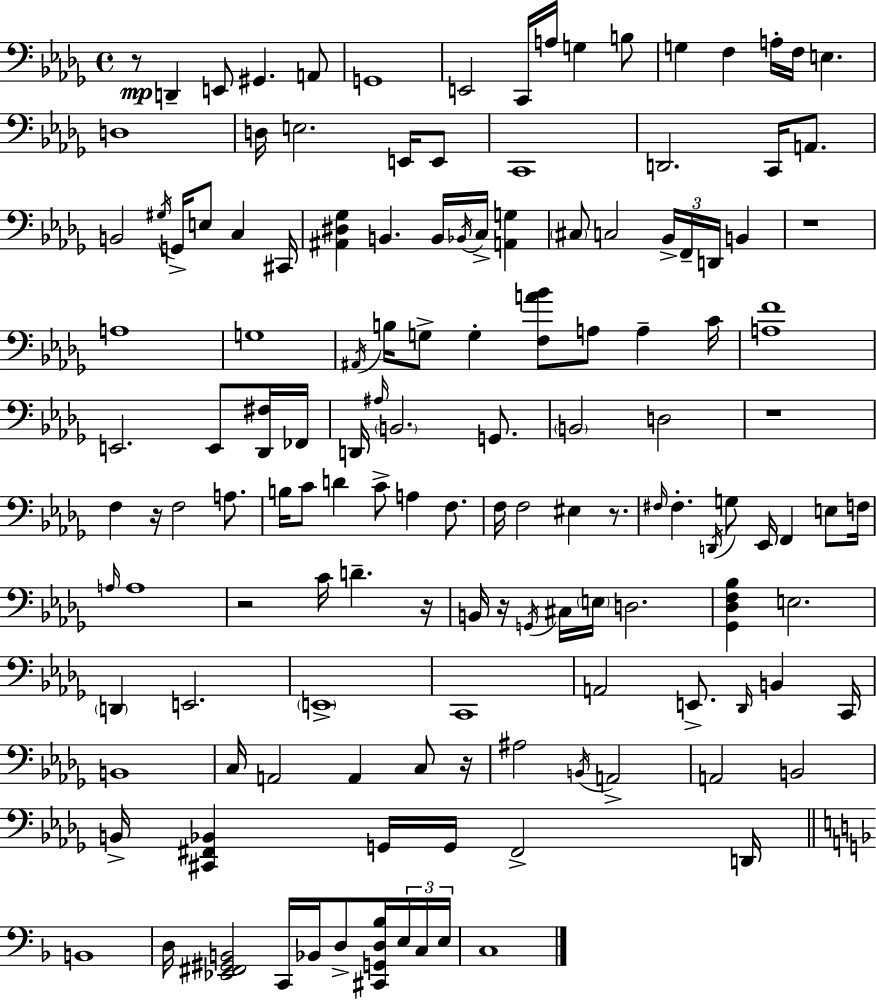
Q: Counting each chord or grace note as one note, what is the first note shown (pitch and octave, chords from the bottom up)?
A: D2